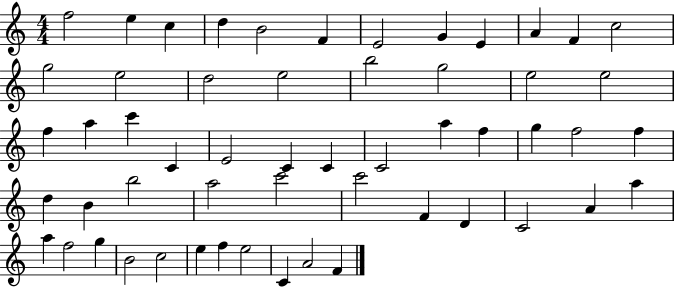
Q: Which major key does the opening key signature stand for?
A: C major